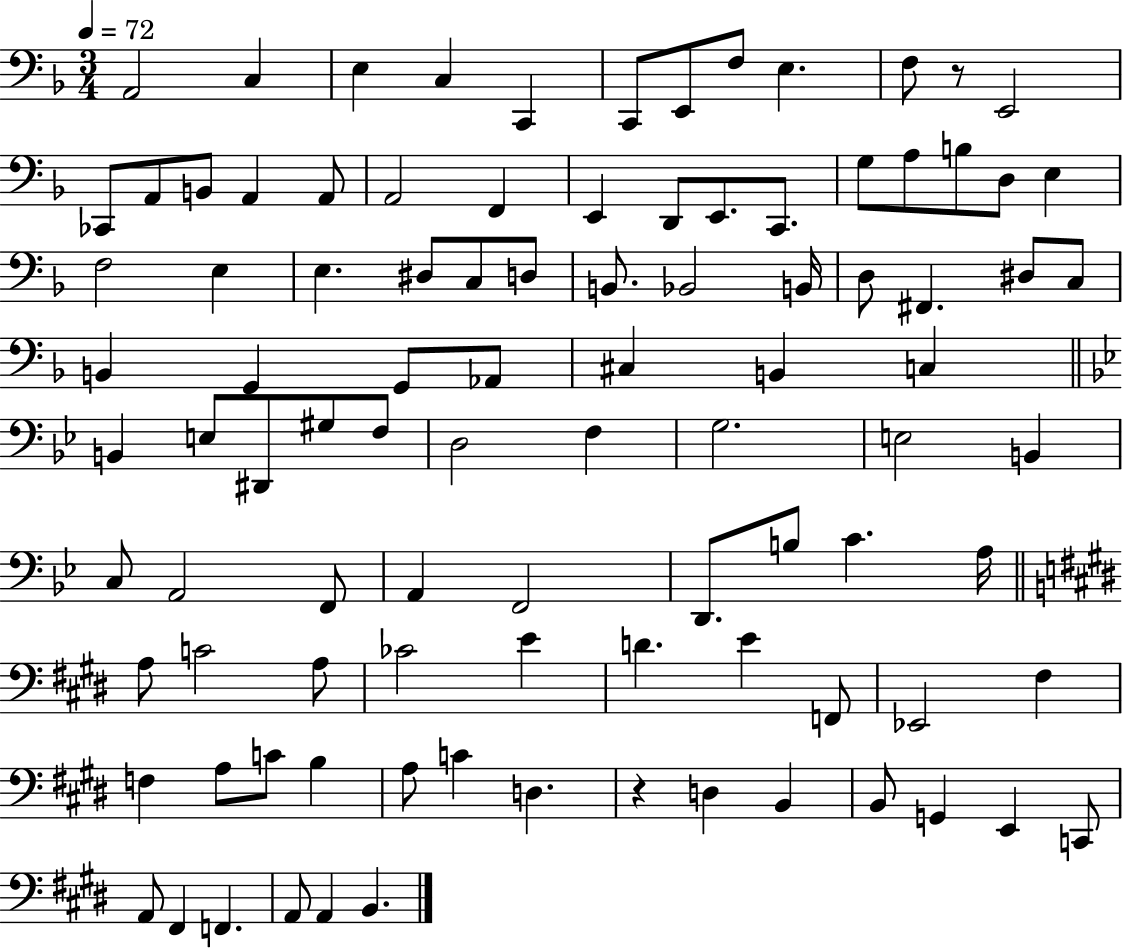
{
  \clef bass
  \numericTimeSignature
  \time 3/4
  \key f \major
  \tempo 4 = 72
  a,2 c4 | e4 c4 c,4 | c,8 e,8 f8 e4. | f8 r8 e,2 | \break ces,8 a,8 b,8 a,4 a,8 | a,2 f,4 | e,4 d,8 e,8. c,8. | g8 a8 b8 d8 e4 | \break f2 e4 | e4. dis8 c8 d8 | b,8. bes,2 b,16 | d8 fis,4. dis8 c8 | \break b,4 g,4 g,8 aes,8 | cis4 b,4 c4 | \bar "||" \break \key g \minor b,4 e8 dis,8 gis8 f8 | d2 f4 | g2. | e2 b,4 | \break c8 a,2 f,8 | a,4 f,2 | d,8. b8 c'4. a16 | \bar "||" \break \key e \major a8 c'2 a8 | ces'2 e'4 | d'4. e'4 f,8 | ees,2 fis4 | \break f4 a8 c'8 b4 | a8 c'4 d4. | r4 d4 b,4 | b,8 g,4 e,4 c,8 | \break a,8 fis,4 f,4. | a,8 a,4 b,4. | \bar "|."
}